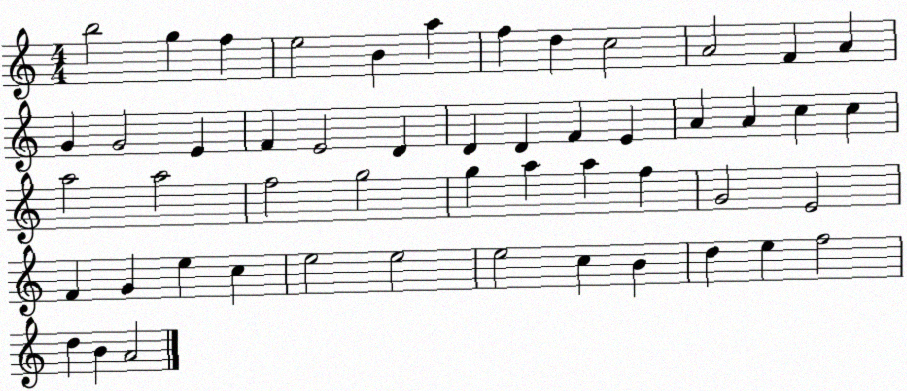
X:1
T:
M:4/4
L:1/8
K:C
b4 g2 f2 | e4 B2 a2 | f2 d2 c4 | A4 F2 A2 |
G2 G4 E2 | F2 E4 D2 | D2 D2 F2 E2 | A2 A2 c2 c2 |
a4 a4 | f4 g4 | g2 a2 a2 f2 | G4 E4 |
F2 G2 e2 c2 | e4 e4 | e4 c2 B2 | d2 e2 f4 |
d2 B2 A4 |]